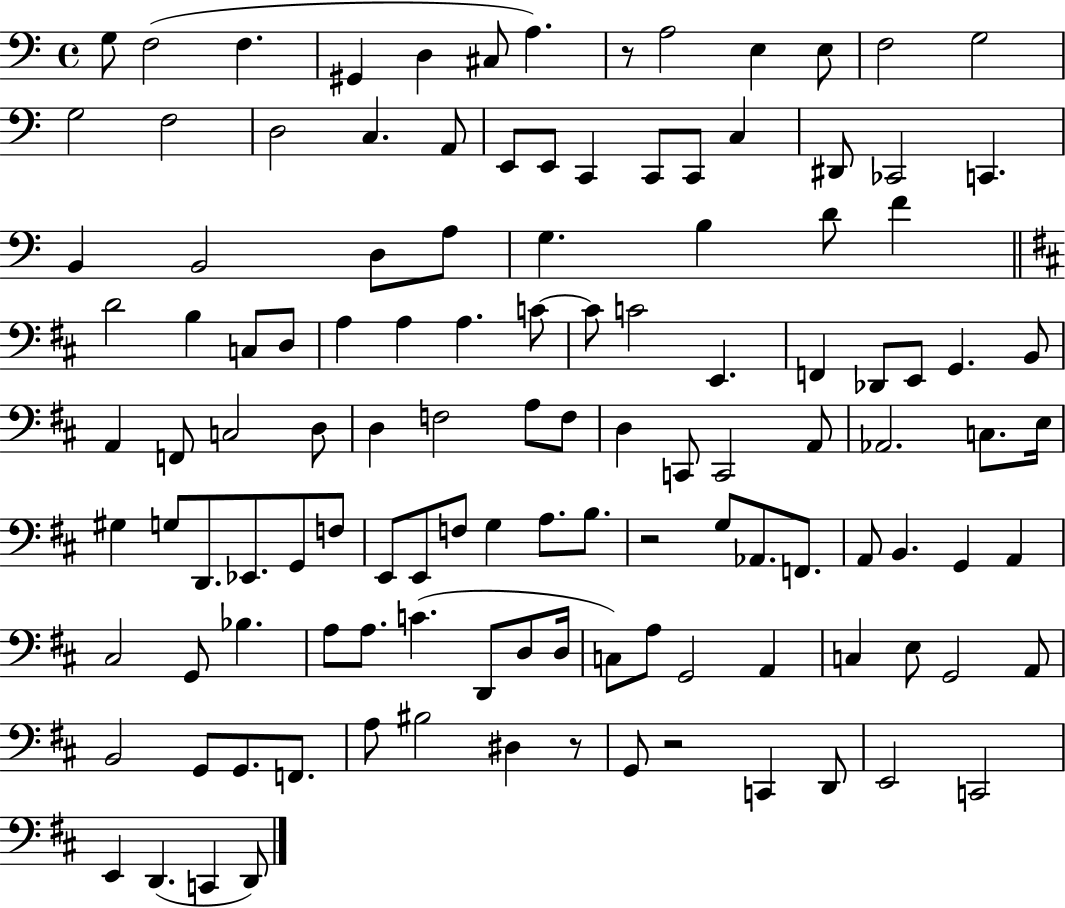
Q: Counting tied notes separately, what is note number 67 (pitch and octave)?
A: G3